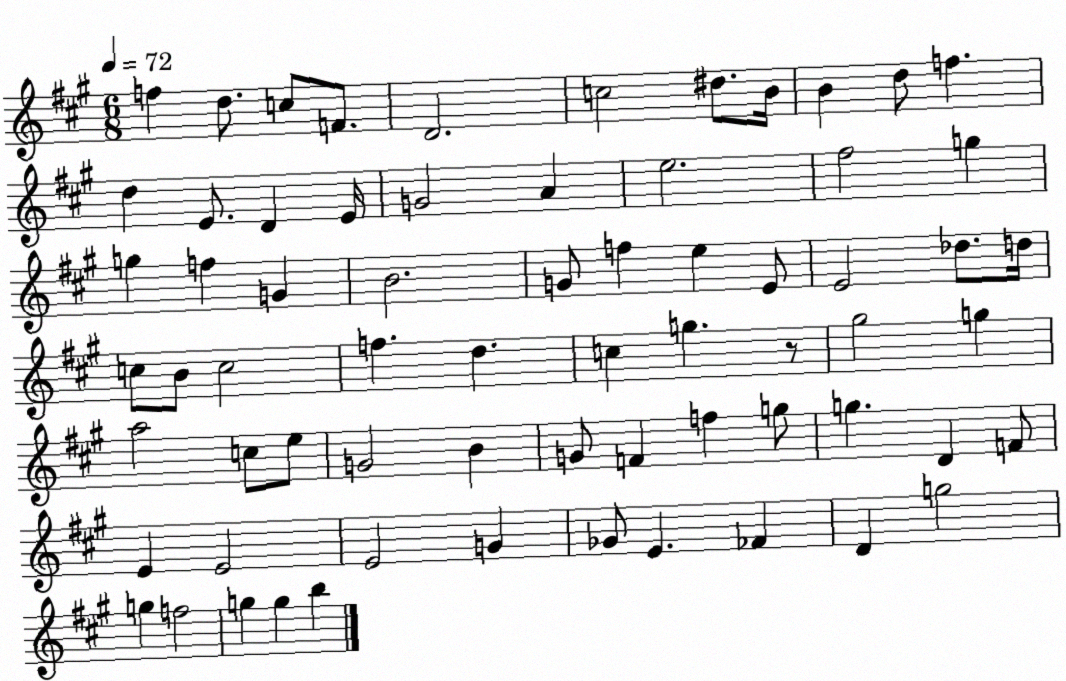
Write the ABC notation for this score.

X:1
T:
M:6/8
L:1/8
Q:1/4=72
K:A
=f2 d3/2 =c =F3/2 | D6 | =c4 ^d3/2 B/2 | B2 d =f3 |
d2 E3/2 D2 E/2 | =G4 A2 | e6 | f4 =g2 |
=g2 =f2 =G2 | B6 | =G =f2 e2 E | E4 _d3/2 =d/2 |
=c B =c4 | =f3 d3 | =c2 =g3 z | g4 =g2 |
a4 =c e | =G4 B2 | =G =F2 =f2 =g | =g3 D2 =F |
E2 E4 | E4 =G2 | _G E3 _F2 | D2 =g4 |
=g2 =f4 | =g2 =g2 b2 |]